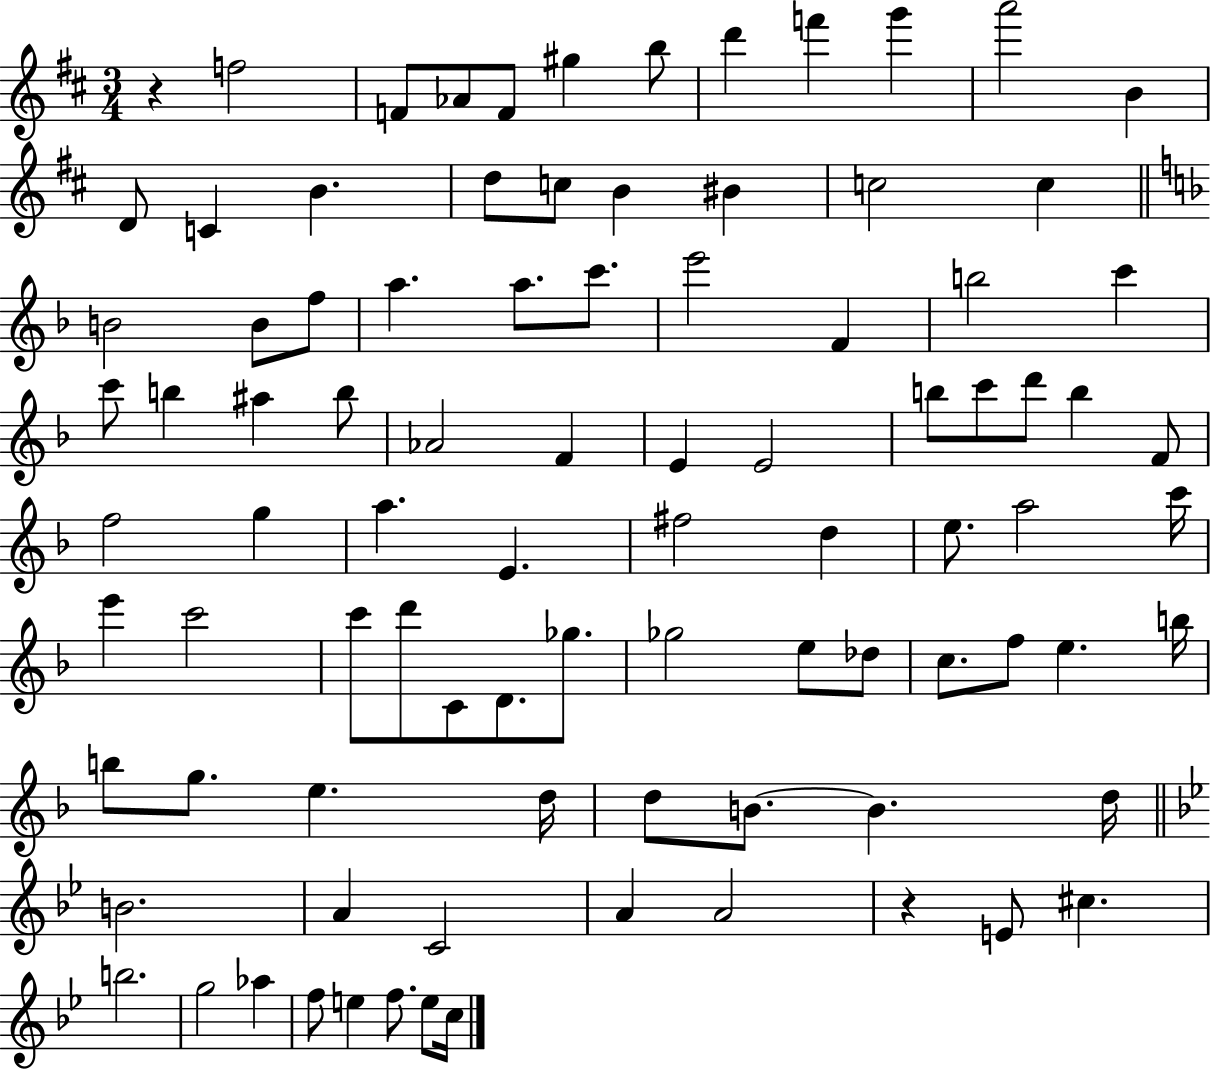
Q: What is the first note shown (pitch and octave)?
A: F5